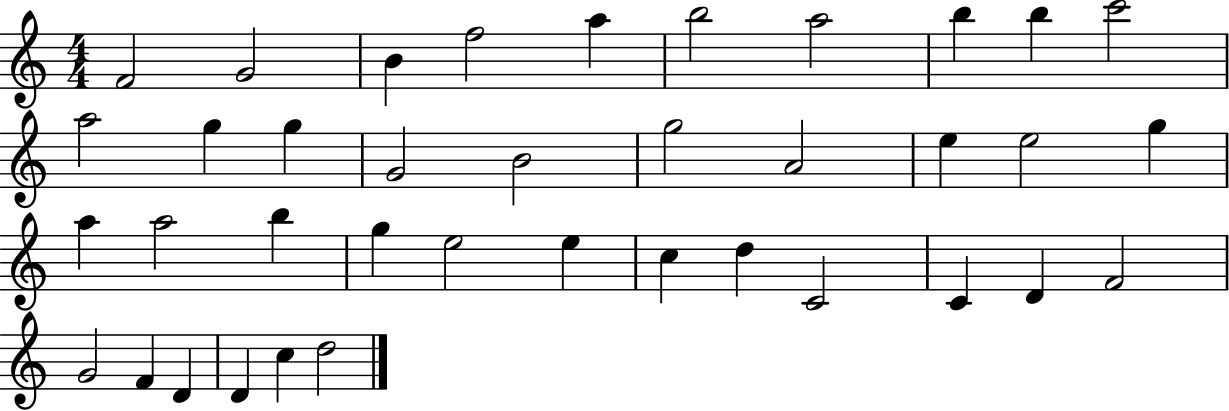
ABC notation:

X:1
T:
M:4/4
L:1/8
K:C
F4 G4 | B2 f4 a2 | b4 a4 | b2 b2 c'4 |
a4 g2 g2 | G4 B4 | g4 A4 | e2 e4 g2 |
a2 a4 b2 | g2 e4 e2 | c2 d2 C4 | C2 D2 F4 |
G4 F2 D2 | D2 c2 d4 |]